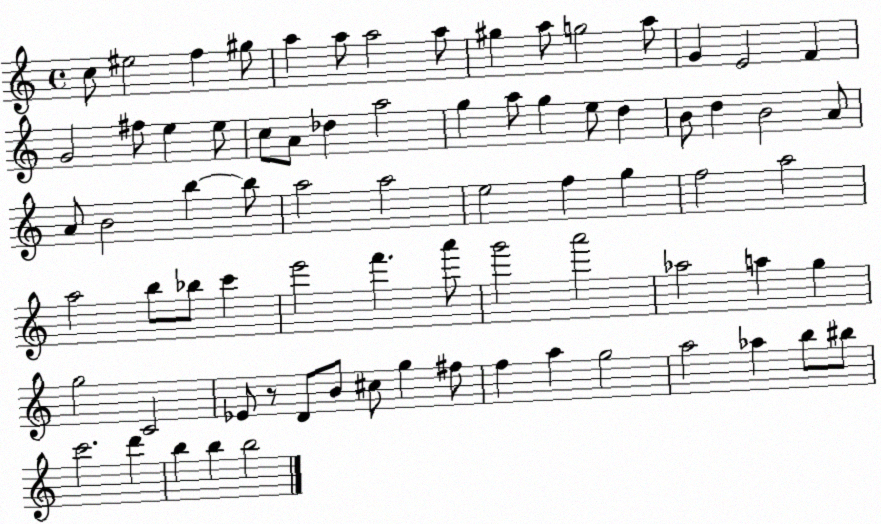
X:1
T:
M:C
L:1/8
K:C
c ^e4 f2 ^g | a2 a a4 a | ^g2 a =g4 a | G2 E4 F2 |
G4 ^f e2 e | c A _d2 a4 | g2 a g2 e d2 | B d2 B4 A |
A B4 b2- b | a4 a4 | e4 f2 g2 | f4 a4 |
a4 b _b c'2 | e'4 f'3 a' | g'4 a'4 | _a4 =a2 g2 |
g4 C4 | _E z D B ^c g2 ^f | f2 a2 g4 | a4 _a2 b ^b |
c'6 d'2 | b2 b2 b4 |]